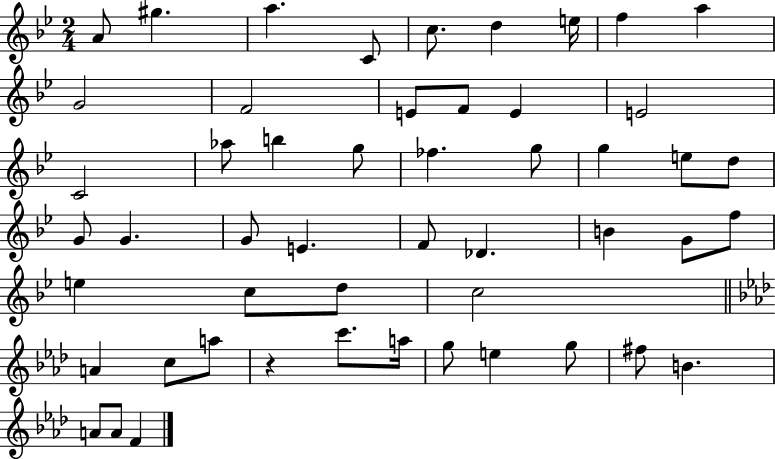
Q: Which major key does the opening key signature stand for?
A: Bb major